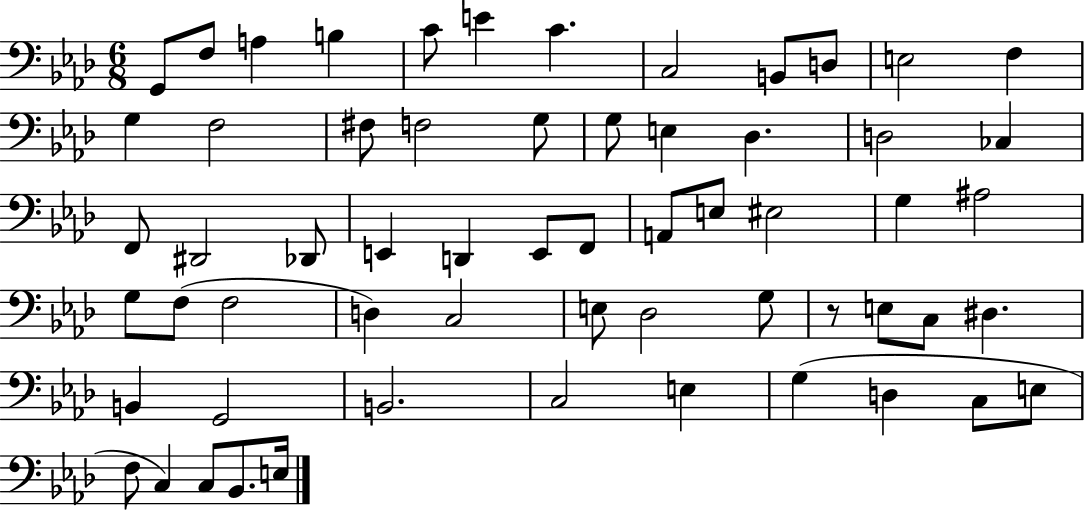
G2/e F3/e A3/q B3/q C4/e E4/q C4/q. C3/h B2/e D3/e E3/h F3/q G3/q F3/h F#3/e F3/h G3/e G3/e E3/q Db3/q. D3/h Cb3/q F2/e D#2/h Db2/e E2/q D2/q E2/e F2/e A2/e E3/e E#3/h G3/q A#3/h G3/e F3/e F3/h D3/q C3/h E3/e Db3/h G3/e R/e E3/e C3/e D#3/q. B2/q G2/h B2/h. C3/h E3/q G3/q D3/q C3/e E3/e F3/e C3/q C3/e Bb2/e. E3/s